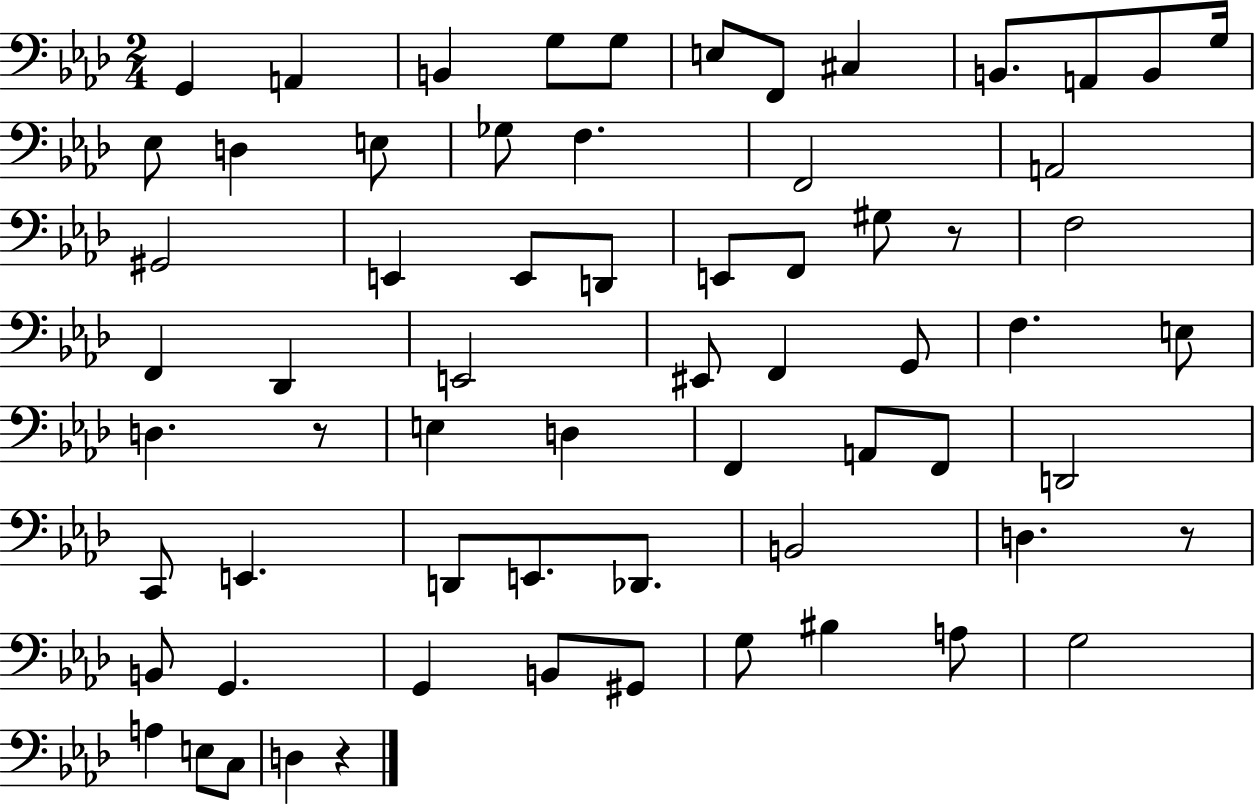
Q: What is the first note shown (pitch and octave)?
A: G2